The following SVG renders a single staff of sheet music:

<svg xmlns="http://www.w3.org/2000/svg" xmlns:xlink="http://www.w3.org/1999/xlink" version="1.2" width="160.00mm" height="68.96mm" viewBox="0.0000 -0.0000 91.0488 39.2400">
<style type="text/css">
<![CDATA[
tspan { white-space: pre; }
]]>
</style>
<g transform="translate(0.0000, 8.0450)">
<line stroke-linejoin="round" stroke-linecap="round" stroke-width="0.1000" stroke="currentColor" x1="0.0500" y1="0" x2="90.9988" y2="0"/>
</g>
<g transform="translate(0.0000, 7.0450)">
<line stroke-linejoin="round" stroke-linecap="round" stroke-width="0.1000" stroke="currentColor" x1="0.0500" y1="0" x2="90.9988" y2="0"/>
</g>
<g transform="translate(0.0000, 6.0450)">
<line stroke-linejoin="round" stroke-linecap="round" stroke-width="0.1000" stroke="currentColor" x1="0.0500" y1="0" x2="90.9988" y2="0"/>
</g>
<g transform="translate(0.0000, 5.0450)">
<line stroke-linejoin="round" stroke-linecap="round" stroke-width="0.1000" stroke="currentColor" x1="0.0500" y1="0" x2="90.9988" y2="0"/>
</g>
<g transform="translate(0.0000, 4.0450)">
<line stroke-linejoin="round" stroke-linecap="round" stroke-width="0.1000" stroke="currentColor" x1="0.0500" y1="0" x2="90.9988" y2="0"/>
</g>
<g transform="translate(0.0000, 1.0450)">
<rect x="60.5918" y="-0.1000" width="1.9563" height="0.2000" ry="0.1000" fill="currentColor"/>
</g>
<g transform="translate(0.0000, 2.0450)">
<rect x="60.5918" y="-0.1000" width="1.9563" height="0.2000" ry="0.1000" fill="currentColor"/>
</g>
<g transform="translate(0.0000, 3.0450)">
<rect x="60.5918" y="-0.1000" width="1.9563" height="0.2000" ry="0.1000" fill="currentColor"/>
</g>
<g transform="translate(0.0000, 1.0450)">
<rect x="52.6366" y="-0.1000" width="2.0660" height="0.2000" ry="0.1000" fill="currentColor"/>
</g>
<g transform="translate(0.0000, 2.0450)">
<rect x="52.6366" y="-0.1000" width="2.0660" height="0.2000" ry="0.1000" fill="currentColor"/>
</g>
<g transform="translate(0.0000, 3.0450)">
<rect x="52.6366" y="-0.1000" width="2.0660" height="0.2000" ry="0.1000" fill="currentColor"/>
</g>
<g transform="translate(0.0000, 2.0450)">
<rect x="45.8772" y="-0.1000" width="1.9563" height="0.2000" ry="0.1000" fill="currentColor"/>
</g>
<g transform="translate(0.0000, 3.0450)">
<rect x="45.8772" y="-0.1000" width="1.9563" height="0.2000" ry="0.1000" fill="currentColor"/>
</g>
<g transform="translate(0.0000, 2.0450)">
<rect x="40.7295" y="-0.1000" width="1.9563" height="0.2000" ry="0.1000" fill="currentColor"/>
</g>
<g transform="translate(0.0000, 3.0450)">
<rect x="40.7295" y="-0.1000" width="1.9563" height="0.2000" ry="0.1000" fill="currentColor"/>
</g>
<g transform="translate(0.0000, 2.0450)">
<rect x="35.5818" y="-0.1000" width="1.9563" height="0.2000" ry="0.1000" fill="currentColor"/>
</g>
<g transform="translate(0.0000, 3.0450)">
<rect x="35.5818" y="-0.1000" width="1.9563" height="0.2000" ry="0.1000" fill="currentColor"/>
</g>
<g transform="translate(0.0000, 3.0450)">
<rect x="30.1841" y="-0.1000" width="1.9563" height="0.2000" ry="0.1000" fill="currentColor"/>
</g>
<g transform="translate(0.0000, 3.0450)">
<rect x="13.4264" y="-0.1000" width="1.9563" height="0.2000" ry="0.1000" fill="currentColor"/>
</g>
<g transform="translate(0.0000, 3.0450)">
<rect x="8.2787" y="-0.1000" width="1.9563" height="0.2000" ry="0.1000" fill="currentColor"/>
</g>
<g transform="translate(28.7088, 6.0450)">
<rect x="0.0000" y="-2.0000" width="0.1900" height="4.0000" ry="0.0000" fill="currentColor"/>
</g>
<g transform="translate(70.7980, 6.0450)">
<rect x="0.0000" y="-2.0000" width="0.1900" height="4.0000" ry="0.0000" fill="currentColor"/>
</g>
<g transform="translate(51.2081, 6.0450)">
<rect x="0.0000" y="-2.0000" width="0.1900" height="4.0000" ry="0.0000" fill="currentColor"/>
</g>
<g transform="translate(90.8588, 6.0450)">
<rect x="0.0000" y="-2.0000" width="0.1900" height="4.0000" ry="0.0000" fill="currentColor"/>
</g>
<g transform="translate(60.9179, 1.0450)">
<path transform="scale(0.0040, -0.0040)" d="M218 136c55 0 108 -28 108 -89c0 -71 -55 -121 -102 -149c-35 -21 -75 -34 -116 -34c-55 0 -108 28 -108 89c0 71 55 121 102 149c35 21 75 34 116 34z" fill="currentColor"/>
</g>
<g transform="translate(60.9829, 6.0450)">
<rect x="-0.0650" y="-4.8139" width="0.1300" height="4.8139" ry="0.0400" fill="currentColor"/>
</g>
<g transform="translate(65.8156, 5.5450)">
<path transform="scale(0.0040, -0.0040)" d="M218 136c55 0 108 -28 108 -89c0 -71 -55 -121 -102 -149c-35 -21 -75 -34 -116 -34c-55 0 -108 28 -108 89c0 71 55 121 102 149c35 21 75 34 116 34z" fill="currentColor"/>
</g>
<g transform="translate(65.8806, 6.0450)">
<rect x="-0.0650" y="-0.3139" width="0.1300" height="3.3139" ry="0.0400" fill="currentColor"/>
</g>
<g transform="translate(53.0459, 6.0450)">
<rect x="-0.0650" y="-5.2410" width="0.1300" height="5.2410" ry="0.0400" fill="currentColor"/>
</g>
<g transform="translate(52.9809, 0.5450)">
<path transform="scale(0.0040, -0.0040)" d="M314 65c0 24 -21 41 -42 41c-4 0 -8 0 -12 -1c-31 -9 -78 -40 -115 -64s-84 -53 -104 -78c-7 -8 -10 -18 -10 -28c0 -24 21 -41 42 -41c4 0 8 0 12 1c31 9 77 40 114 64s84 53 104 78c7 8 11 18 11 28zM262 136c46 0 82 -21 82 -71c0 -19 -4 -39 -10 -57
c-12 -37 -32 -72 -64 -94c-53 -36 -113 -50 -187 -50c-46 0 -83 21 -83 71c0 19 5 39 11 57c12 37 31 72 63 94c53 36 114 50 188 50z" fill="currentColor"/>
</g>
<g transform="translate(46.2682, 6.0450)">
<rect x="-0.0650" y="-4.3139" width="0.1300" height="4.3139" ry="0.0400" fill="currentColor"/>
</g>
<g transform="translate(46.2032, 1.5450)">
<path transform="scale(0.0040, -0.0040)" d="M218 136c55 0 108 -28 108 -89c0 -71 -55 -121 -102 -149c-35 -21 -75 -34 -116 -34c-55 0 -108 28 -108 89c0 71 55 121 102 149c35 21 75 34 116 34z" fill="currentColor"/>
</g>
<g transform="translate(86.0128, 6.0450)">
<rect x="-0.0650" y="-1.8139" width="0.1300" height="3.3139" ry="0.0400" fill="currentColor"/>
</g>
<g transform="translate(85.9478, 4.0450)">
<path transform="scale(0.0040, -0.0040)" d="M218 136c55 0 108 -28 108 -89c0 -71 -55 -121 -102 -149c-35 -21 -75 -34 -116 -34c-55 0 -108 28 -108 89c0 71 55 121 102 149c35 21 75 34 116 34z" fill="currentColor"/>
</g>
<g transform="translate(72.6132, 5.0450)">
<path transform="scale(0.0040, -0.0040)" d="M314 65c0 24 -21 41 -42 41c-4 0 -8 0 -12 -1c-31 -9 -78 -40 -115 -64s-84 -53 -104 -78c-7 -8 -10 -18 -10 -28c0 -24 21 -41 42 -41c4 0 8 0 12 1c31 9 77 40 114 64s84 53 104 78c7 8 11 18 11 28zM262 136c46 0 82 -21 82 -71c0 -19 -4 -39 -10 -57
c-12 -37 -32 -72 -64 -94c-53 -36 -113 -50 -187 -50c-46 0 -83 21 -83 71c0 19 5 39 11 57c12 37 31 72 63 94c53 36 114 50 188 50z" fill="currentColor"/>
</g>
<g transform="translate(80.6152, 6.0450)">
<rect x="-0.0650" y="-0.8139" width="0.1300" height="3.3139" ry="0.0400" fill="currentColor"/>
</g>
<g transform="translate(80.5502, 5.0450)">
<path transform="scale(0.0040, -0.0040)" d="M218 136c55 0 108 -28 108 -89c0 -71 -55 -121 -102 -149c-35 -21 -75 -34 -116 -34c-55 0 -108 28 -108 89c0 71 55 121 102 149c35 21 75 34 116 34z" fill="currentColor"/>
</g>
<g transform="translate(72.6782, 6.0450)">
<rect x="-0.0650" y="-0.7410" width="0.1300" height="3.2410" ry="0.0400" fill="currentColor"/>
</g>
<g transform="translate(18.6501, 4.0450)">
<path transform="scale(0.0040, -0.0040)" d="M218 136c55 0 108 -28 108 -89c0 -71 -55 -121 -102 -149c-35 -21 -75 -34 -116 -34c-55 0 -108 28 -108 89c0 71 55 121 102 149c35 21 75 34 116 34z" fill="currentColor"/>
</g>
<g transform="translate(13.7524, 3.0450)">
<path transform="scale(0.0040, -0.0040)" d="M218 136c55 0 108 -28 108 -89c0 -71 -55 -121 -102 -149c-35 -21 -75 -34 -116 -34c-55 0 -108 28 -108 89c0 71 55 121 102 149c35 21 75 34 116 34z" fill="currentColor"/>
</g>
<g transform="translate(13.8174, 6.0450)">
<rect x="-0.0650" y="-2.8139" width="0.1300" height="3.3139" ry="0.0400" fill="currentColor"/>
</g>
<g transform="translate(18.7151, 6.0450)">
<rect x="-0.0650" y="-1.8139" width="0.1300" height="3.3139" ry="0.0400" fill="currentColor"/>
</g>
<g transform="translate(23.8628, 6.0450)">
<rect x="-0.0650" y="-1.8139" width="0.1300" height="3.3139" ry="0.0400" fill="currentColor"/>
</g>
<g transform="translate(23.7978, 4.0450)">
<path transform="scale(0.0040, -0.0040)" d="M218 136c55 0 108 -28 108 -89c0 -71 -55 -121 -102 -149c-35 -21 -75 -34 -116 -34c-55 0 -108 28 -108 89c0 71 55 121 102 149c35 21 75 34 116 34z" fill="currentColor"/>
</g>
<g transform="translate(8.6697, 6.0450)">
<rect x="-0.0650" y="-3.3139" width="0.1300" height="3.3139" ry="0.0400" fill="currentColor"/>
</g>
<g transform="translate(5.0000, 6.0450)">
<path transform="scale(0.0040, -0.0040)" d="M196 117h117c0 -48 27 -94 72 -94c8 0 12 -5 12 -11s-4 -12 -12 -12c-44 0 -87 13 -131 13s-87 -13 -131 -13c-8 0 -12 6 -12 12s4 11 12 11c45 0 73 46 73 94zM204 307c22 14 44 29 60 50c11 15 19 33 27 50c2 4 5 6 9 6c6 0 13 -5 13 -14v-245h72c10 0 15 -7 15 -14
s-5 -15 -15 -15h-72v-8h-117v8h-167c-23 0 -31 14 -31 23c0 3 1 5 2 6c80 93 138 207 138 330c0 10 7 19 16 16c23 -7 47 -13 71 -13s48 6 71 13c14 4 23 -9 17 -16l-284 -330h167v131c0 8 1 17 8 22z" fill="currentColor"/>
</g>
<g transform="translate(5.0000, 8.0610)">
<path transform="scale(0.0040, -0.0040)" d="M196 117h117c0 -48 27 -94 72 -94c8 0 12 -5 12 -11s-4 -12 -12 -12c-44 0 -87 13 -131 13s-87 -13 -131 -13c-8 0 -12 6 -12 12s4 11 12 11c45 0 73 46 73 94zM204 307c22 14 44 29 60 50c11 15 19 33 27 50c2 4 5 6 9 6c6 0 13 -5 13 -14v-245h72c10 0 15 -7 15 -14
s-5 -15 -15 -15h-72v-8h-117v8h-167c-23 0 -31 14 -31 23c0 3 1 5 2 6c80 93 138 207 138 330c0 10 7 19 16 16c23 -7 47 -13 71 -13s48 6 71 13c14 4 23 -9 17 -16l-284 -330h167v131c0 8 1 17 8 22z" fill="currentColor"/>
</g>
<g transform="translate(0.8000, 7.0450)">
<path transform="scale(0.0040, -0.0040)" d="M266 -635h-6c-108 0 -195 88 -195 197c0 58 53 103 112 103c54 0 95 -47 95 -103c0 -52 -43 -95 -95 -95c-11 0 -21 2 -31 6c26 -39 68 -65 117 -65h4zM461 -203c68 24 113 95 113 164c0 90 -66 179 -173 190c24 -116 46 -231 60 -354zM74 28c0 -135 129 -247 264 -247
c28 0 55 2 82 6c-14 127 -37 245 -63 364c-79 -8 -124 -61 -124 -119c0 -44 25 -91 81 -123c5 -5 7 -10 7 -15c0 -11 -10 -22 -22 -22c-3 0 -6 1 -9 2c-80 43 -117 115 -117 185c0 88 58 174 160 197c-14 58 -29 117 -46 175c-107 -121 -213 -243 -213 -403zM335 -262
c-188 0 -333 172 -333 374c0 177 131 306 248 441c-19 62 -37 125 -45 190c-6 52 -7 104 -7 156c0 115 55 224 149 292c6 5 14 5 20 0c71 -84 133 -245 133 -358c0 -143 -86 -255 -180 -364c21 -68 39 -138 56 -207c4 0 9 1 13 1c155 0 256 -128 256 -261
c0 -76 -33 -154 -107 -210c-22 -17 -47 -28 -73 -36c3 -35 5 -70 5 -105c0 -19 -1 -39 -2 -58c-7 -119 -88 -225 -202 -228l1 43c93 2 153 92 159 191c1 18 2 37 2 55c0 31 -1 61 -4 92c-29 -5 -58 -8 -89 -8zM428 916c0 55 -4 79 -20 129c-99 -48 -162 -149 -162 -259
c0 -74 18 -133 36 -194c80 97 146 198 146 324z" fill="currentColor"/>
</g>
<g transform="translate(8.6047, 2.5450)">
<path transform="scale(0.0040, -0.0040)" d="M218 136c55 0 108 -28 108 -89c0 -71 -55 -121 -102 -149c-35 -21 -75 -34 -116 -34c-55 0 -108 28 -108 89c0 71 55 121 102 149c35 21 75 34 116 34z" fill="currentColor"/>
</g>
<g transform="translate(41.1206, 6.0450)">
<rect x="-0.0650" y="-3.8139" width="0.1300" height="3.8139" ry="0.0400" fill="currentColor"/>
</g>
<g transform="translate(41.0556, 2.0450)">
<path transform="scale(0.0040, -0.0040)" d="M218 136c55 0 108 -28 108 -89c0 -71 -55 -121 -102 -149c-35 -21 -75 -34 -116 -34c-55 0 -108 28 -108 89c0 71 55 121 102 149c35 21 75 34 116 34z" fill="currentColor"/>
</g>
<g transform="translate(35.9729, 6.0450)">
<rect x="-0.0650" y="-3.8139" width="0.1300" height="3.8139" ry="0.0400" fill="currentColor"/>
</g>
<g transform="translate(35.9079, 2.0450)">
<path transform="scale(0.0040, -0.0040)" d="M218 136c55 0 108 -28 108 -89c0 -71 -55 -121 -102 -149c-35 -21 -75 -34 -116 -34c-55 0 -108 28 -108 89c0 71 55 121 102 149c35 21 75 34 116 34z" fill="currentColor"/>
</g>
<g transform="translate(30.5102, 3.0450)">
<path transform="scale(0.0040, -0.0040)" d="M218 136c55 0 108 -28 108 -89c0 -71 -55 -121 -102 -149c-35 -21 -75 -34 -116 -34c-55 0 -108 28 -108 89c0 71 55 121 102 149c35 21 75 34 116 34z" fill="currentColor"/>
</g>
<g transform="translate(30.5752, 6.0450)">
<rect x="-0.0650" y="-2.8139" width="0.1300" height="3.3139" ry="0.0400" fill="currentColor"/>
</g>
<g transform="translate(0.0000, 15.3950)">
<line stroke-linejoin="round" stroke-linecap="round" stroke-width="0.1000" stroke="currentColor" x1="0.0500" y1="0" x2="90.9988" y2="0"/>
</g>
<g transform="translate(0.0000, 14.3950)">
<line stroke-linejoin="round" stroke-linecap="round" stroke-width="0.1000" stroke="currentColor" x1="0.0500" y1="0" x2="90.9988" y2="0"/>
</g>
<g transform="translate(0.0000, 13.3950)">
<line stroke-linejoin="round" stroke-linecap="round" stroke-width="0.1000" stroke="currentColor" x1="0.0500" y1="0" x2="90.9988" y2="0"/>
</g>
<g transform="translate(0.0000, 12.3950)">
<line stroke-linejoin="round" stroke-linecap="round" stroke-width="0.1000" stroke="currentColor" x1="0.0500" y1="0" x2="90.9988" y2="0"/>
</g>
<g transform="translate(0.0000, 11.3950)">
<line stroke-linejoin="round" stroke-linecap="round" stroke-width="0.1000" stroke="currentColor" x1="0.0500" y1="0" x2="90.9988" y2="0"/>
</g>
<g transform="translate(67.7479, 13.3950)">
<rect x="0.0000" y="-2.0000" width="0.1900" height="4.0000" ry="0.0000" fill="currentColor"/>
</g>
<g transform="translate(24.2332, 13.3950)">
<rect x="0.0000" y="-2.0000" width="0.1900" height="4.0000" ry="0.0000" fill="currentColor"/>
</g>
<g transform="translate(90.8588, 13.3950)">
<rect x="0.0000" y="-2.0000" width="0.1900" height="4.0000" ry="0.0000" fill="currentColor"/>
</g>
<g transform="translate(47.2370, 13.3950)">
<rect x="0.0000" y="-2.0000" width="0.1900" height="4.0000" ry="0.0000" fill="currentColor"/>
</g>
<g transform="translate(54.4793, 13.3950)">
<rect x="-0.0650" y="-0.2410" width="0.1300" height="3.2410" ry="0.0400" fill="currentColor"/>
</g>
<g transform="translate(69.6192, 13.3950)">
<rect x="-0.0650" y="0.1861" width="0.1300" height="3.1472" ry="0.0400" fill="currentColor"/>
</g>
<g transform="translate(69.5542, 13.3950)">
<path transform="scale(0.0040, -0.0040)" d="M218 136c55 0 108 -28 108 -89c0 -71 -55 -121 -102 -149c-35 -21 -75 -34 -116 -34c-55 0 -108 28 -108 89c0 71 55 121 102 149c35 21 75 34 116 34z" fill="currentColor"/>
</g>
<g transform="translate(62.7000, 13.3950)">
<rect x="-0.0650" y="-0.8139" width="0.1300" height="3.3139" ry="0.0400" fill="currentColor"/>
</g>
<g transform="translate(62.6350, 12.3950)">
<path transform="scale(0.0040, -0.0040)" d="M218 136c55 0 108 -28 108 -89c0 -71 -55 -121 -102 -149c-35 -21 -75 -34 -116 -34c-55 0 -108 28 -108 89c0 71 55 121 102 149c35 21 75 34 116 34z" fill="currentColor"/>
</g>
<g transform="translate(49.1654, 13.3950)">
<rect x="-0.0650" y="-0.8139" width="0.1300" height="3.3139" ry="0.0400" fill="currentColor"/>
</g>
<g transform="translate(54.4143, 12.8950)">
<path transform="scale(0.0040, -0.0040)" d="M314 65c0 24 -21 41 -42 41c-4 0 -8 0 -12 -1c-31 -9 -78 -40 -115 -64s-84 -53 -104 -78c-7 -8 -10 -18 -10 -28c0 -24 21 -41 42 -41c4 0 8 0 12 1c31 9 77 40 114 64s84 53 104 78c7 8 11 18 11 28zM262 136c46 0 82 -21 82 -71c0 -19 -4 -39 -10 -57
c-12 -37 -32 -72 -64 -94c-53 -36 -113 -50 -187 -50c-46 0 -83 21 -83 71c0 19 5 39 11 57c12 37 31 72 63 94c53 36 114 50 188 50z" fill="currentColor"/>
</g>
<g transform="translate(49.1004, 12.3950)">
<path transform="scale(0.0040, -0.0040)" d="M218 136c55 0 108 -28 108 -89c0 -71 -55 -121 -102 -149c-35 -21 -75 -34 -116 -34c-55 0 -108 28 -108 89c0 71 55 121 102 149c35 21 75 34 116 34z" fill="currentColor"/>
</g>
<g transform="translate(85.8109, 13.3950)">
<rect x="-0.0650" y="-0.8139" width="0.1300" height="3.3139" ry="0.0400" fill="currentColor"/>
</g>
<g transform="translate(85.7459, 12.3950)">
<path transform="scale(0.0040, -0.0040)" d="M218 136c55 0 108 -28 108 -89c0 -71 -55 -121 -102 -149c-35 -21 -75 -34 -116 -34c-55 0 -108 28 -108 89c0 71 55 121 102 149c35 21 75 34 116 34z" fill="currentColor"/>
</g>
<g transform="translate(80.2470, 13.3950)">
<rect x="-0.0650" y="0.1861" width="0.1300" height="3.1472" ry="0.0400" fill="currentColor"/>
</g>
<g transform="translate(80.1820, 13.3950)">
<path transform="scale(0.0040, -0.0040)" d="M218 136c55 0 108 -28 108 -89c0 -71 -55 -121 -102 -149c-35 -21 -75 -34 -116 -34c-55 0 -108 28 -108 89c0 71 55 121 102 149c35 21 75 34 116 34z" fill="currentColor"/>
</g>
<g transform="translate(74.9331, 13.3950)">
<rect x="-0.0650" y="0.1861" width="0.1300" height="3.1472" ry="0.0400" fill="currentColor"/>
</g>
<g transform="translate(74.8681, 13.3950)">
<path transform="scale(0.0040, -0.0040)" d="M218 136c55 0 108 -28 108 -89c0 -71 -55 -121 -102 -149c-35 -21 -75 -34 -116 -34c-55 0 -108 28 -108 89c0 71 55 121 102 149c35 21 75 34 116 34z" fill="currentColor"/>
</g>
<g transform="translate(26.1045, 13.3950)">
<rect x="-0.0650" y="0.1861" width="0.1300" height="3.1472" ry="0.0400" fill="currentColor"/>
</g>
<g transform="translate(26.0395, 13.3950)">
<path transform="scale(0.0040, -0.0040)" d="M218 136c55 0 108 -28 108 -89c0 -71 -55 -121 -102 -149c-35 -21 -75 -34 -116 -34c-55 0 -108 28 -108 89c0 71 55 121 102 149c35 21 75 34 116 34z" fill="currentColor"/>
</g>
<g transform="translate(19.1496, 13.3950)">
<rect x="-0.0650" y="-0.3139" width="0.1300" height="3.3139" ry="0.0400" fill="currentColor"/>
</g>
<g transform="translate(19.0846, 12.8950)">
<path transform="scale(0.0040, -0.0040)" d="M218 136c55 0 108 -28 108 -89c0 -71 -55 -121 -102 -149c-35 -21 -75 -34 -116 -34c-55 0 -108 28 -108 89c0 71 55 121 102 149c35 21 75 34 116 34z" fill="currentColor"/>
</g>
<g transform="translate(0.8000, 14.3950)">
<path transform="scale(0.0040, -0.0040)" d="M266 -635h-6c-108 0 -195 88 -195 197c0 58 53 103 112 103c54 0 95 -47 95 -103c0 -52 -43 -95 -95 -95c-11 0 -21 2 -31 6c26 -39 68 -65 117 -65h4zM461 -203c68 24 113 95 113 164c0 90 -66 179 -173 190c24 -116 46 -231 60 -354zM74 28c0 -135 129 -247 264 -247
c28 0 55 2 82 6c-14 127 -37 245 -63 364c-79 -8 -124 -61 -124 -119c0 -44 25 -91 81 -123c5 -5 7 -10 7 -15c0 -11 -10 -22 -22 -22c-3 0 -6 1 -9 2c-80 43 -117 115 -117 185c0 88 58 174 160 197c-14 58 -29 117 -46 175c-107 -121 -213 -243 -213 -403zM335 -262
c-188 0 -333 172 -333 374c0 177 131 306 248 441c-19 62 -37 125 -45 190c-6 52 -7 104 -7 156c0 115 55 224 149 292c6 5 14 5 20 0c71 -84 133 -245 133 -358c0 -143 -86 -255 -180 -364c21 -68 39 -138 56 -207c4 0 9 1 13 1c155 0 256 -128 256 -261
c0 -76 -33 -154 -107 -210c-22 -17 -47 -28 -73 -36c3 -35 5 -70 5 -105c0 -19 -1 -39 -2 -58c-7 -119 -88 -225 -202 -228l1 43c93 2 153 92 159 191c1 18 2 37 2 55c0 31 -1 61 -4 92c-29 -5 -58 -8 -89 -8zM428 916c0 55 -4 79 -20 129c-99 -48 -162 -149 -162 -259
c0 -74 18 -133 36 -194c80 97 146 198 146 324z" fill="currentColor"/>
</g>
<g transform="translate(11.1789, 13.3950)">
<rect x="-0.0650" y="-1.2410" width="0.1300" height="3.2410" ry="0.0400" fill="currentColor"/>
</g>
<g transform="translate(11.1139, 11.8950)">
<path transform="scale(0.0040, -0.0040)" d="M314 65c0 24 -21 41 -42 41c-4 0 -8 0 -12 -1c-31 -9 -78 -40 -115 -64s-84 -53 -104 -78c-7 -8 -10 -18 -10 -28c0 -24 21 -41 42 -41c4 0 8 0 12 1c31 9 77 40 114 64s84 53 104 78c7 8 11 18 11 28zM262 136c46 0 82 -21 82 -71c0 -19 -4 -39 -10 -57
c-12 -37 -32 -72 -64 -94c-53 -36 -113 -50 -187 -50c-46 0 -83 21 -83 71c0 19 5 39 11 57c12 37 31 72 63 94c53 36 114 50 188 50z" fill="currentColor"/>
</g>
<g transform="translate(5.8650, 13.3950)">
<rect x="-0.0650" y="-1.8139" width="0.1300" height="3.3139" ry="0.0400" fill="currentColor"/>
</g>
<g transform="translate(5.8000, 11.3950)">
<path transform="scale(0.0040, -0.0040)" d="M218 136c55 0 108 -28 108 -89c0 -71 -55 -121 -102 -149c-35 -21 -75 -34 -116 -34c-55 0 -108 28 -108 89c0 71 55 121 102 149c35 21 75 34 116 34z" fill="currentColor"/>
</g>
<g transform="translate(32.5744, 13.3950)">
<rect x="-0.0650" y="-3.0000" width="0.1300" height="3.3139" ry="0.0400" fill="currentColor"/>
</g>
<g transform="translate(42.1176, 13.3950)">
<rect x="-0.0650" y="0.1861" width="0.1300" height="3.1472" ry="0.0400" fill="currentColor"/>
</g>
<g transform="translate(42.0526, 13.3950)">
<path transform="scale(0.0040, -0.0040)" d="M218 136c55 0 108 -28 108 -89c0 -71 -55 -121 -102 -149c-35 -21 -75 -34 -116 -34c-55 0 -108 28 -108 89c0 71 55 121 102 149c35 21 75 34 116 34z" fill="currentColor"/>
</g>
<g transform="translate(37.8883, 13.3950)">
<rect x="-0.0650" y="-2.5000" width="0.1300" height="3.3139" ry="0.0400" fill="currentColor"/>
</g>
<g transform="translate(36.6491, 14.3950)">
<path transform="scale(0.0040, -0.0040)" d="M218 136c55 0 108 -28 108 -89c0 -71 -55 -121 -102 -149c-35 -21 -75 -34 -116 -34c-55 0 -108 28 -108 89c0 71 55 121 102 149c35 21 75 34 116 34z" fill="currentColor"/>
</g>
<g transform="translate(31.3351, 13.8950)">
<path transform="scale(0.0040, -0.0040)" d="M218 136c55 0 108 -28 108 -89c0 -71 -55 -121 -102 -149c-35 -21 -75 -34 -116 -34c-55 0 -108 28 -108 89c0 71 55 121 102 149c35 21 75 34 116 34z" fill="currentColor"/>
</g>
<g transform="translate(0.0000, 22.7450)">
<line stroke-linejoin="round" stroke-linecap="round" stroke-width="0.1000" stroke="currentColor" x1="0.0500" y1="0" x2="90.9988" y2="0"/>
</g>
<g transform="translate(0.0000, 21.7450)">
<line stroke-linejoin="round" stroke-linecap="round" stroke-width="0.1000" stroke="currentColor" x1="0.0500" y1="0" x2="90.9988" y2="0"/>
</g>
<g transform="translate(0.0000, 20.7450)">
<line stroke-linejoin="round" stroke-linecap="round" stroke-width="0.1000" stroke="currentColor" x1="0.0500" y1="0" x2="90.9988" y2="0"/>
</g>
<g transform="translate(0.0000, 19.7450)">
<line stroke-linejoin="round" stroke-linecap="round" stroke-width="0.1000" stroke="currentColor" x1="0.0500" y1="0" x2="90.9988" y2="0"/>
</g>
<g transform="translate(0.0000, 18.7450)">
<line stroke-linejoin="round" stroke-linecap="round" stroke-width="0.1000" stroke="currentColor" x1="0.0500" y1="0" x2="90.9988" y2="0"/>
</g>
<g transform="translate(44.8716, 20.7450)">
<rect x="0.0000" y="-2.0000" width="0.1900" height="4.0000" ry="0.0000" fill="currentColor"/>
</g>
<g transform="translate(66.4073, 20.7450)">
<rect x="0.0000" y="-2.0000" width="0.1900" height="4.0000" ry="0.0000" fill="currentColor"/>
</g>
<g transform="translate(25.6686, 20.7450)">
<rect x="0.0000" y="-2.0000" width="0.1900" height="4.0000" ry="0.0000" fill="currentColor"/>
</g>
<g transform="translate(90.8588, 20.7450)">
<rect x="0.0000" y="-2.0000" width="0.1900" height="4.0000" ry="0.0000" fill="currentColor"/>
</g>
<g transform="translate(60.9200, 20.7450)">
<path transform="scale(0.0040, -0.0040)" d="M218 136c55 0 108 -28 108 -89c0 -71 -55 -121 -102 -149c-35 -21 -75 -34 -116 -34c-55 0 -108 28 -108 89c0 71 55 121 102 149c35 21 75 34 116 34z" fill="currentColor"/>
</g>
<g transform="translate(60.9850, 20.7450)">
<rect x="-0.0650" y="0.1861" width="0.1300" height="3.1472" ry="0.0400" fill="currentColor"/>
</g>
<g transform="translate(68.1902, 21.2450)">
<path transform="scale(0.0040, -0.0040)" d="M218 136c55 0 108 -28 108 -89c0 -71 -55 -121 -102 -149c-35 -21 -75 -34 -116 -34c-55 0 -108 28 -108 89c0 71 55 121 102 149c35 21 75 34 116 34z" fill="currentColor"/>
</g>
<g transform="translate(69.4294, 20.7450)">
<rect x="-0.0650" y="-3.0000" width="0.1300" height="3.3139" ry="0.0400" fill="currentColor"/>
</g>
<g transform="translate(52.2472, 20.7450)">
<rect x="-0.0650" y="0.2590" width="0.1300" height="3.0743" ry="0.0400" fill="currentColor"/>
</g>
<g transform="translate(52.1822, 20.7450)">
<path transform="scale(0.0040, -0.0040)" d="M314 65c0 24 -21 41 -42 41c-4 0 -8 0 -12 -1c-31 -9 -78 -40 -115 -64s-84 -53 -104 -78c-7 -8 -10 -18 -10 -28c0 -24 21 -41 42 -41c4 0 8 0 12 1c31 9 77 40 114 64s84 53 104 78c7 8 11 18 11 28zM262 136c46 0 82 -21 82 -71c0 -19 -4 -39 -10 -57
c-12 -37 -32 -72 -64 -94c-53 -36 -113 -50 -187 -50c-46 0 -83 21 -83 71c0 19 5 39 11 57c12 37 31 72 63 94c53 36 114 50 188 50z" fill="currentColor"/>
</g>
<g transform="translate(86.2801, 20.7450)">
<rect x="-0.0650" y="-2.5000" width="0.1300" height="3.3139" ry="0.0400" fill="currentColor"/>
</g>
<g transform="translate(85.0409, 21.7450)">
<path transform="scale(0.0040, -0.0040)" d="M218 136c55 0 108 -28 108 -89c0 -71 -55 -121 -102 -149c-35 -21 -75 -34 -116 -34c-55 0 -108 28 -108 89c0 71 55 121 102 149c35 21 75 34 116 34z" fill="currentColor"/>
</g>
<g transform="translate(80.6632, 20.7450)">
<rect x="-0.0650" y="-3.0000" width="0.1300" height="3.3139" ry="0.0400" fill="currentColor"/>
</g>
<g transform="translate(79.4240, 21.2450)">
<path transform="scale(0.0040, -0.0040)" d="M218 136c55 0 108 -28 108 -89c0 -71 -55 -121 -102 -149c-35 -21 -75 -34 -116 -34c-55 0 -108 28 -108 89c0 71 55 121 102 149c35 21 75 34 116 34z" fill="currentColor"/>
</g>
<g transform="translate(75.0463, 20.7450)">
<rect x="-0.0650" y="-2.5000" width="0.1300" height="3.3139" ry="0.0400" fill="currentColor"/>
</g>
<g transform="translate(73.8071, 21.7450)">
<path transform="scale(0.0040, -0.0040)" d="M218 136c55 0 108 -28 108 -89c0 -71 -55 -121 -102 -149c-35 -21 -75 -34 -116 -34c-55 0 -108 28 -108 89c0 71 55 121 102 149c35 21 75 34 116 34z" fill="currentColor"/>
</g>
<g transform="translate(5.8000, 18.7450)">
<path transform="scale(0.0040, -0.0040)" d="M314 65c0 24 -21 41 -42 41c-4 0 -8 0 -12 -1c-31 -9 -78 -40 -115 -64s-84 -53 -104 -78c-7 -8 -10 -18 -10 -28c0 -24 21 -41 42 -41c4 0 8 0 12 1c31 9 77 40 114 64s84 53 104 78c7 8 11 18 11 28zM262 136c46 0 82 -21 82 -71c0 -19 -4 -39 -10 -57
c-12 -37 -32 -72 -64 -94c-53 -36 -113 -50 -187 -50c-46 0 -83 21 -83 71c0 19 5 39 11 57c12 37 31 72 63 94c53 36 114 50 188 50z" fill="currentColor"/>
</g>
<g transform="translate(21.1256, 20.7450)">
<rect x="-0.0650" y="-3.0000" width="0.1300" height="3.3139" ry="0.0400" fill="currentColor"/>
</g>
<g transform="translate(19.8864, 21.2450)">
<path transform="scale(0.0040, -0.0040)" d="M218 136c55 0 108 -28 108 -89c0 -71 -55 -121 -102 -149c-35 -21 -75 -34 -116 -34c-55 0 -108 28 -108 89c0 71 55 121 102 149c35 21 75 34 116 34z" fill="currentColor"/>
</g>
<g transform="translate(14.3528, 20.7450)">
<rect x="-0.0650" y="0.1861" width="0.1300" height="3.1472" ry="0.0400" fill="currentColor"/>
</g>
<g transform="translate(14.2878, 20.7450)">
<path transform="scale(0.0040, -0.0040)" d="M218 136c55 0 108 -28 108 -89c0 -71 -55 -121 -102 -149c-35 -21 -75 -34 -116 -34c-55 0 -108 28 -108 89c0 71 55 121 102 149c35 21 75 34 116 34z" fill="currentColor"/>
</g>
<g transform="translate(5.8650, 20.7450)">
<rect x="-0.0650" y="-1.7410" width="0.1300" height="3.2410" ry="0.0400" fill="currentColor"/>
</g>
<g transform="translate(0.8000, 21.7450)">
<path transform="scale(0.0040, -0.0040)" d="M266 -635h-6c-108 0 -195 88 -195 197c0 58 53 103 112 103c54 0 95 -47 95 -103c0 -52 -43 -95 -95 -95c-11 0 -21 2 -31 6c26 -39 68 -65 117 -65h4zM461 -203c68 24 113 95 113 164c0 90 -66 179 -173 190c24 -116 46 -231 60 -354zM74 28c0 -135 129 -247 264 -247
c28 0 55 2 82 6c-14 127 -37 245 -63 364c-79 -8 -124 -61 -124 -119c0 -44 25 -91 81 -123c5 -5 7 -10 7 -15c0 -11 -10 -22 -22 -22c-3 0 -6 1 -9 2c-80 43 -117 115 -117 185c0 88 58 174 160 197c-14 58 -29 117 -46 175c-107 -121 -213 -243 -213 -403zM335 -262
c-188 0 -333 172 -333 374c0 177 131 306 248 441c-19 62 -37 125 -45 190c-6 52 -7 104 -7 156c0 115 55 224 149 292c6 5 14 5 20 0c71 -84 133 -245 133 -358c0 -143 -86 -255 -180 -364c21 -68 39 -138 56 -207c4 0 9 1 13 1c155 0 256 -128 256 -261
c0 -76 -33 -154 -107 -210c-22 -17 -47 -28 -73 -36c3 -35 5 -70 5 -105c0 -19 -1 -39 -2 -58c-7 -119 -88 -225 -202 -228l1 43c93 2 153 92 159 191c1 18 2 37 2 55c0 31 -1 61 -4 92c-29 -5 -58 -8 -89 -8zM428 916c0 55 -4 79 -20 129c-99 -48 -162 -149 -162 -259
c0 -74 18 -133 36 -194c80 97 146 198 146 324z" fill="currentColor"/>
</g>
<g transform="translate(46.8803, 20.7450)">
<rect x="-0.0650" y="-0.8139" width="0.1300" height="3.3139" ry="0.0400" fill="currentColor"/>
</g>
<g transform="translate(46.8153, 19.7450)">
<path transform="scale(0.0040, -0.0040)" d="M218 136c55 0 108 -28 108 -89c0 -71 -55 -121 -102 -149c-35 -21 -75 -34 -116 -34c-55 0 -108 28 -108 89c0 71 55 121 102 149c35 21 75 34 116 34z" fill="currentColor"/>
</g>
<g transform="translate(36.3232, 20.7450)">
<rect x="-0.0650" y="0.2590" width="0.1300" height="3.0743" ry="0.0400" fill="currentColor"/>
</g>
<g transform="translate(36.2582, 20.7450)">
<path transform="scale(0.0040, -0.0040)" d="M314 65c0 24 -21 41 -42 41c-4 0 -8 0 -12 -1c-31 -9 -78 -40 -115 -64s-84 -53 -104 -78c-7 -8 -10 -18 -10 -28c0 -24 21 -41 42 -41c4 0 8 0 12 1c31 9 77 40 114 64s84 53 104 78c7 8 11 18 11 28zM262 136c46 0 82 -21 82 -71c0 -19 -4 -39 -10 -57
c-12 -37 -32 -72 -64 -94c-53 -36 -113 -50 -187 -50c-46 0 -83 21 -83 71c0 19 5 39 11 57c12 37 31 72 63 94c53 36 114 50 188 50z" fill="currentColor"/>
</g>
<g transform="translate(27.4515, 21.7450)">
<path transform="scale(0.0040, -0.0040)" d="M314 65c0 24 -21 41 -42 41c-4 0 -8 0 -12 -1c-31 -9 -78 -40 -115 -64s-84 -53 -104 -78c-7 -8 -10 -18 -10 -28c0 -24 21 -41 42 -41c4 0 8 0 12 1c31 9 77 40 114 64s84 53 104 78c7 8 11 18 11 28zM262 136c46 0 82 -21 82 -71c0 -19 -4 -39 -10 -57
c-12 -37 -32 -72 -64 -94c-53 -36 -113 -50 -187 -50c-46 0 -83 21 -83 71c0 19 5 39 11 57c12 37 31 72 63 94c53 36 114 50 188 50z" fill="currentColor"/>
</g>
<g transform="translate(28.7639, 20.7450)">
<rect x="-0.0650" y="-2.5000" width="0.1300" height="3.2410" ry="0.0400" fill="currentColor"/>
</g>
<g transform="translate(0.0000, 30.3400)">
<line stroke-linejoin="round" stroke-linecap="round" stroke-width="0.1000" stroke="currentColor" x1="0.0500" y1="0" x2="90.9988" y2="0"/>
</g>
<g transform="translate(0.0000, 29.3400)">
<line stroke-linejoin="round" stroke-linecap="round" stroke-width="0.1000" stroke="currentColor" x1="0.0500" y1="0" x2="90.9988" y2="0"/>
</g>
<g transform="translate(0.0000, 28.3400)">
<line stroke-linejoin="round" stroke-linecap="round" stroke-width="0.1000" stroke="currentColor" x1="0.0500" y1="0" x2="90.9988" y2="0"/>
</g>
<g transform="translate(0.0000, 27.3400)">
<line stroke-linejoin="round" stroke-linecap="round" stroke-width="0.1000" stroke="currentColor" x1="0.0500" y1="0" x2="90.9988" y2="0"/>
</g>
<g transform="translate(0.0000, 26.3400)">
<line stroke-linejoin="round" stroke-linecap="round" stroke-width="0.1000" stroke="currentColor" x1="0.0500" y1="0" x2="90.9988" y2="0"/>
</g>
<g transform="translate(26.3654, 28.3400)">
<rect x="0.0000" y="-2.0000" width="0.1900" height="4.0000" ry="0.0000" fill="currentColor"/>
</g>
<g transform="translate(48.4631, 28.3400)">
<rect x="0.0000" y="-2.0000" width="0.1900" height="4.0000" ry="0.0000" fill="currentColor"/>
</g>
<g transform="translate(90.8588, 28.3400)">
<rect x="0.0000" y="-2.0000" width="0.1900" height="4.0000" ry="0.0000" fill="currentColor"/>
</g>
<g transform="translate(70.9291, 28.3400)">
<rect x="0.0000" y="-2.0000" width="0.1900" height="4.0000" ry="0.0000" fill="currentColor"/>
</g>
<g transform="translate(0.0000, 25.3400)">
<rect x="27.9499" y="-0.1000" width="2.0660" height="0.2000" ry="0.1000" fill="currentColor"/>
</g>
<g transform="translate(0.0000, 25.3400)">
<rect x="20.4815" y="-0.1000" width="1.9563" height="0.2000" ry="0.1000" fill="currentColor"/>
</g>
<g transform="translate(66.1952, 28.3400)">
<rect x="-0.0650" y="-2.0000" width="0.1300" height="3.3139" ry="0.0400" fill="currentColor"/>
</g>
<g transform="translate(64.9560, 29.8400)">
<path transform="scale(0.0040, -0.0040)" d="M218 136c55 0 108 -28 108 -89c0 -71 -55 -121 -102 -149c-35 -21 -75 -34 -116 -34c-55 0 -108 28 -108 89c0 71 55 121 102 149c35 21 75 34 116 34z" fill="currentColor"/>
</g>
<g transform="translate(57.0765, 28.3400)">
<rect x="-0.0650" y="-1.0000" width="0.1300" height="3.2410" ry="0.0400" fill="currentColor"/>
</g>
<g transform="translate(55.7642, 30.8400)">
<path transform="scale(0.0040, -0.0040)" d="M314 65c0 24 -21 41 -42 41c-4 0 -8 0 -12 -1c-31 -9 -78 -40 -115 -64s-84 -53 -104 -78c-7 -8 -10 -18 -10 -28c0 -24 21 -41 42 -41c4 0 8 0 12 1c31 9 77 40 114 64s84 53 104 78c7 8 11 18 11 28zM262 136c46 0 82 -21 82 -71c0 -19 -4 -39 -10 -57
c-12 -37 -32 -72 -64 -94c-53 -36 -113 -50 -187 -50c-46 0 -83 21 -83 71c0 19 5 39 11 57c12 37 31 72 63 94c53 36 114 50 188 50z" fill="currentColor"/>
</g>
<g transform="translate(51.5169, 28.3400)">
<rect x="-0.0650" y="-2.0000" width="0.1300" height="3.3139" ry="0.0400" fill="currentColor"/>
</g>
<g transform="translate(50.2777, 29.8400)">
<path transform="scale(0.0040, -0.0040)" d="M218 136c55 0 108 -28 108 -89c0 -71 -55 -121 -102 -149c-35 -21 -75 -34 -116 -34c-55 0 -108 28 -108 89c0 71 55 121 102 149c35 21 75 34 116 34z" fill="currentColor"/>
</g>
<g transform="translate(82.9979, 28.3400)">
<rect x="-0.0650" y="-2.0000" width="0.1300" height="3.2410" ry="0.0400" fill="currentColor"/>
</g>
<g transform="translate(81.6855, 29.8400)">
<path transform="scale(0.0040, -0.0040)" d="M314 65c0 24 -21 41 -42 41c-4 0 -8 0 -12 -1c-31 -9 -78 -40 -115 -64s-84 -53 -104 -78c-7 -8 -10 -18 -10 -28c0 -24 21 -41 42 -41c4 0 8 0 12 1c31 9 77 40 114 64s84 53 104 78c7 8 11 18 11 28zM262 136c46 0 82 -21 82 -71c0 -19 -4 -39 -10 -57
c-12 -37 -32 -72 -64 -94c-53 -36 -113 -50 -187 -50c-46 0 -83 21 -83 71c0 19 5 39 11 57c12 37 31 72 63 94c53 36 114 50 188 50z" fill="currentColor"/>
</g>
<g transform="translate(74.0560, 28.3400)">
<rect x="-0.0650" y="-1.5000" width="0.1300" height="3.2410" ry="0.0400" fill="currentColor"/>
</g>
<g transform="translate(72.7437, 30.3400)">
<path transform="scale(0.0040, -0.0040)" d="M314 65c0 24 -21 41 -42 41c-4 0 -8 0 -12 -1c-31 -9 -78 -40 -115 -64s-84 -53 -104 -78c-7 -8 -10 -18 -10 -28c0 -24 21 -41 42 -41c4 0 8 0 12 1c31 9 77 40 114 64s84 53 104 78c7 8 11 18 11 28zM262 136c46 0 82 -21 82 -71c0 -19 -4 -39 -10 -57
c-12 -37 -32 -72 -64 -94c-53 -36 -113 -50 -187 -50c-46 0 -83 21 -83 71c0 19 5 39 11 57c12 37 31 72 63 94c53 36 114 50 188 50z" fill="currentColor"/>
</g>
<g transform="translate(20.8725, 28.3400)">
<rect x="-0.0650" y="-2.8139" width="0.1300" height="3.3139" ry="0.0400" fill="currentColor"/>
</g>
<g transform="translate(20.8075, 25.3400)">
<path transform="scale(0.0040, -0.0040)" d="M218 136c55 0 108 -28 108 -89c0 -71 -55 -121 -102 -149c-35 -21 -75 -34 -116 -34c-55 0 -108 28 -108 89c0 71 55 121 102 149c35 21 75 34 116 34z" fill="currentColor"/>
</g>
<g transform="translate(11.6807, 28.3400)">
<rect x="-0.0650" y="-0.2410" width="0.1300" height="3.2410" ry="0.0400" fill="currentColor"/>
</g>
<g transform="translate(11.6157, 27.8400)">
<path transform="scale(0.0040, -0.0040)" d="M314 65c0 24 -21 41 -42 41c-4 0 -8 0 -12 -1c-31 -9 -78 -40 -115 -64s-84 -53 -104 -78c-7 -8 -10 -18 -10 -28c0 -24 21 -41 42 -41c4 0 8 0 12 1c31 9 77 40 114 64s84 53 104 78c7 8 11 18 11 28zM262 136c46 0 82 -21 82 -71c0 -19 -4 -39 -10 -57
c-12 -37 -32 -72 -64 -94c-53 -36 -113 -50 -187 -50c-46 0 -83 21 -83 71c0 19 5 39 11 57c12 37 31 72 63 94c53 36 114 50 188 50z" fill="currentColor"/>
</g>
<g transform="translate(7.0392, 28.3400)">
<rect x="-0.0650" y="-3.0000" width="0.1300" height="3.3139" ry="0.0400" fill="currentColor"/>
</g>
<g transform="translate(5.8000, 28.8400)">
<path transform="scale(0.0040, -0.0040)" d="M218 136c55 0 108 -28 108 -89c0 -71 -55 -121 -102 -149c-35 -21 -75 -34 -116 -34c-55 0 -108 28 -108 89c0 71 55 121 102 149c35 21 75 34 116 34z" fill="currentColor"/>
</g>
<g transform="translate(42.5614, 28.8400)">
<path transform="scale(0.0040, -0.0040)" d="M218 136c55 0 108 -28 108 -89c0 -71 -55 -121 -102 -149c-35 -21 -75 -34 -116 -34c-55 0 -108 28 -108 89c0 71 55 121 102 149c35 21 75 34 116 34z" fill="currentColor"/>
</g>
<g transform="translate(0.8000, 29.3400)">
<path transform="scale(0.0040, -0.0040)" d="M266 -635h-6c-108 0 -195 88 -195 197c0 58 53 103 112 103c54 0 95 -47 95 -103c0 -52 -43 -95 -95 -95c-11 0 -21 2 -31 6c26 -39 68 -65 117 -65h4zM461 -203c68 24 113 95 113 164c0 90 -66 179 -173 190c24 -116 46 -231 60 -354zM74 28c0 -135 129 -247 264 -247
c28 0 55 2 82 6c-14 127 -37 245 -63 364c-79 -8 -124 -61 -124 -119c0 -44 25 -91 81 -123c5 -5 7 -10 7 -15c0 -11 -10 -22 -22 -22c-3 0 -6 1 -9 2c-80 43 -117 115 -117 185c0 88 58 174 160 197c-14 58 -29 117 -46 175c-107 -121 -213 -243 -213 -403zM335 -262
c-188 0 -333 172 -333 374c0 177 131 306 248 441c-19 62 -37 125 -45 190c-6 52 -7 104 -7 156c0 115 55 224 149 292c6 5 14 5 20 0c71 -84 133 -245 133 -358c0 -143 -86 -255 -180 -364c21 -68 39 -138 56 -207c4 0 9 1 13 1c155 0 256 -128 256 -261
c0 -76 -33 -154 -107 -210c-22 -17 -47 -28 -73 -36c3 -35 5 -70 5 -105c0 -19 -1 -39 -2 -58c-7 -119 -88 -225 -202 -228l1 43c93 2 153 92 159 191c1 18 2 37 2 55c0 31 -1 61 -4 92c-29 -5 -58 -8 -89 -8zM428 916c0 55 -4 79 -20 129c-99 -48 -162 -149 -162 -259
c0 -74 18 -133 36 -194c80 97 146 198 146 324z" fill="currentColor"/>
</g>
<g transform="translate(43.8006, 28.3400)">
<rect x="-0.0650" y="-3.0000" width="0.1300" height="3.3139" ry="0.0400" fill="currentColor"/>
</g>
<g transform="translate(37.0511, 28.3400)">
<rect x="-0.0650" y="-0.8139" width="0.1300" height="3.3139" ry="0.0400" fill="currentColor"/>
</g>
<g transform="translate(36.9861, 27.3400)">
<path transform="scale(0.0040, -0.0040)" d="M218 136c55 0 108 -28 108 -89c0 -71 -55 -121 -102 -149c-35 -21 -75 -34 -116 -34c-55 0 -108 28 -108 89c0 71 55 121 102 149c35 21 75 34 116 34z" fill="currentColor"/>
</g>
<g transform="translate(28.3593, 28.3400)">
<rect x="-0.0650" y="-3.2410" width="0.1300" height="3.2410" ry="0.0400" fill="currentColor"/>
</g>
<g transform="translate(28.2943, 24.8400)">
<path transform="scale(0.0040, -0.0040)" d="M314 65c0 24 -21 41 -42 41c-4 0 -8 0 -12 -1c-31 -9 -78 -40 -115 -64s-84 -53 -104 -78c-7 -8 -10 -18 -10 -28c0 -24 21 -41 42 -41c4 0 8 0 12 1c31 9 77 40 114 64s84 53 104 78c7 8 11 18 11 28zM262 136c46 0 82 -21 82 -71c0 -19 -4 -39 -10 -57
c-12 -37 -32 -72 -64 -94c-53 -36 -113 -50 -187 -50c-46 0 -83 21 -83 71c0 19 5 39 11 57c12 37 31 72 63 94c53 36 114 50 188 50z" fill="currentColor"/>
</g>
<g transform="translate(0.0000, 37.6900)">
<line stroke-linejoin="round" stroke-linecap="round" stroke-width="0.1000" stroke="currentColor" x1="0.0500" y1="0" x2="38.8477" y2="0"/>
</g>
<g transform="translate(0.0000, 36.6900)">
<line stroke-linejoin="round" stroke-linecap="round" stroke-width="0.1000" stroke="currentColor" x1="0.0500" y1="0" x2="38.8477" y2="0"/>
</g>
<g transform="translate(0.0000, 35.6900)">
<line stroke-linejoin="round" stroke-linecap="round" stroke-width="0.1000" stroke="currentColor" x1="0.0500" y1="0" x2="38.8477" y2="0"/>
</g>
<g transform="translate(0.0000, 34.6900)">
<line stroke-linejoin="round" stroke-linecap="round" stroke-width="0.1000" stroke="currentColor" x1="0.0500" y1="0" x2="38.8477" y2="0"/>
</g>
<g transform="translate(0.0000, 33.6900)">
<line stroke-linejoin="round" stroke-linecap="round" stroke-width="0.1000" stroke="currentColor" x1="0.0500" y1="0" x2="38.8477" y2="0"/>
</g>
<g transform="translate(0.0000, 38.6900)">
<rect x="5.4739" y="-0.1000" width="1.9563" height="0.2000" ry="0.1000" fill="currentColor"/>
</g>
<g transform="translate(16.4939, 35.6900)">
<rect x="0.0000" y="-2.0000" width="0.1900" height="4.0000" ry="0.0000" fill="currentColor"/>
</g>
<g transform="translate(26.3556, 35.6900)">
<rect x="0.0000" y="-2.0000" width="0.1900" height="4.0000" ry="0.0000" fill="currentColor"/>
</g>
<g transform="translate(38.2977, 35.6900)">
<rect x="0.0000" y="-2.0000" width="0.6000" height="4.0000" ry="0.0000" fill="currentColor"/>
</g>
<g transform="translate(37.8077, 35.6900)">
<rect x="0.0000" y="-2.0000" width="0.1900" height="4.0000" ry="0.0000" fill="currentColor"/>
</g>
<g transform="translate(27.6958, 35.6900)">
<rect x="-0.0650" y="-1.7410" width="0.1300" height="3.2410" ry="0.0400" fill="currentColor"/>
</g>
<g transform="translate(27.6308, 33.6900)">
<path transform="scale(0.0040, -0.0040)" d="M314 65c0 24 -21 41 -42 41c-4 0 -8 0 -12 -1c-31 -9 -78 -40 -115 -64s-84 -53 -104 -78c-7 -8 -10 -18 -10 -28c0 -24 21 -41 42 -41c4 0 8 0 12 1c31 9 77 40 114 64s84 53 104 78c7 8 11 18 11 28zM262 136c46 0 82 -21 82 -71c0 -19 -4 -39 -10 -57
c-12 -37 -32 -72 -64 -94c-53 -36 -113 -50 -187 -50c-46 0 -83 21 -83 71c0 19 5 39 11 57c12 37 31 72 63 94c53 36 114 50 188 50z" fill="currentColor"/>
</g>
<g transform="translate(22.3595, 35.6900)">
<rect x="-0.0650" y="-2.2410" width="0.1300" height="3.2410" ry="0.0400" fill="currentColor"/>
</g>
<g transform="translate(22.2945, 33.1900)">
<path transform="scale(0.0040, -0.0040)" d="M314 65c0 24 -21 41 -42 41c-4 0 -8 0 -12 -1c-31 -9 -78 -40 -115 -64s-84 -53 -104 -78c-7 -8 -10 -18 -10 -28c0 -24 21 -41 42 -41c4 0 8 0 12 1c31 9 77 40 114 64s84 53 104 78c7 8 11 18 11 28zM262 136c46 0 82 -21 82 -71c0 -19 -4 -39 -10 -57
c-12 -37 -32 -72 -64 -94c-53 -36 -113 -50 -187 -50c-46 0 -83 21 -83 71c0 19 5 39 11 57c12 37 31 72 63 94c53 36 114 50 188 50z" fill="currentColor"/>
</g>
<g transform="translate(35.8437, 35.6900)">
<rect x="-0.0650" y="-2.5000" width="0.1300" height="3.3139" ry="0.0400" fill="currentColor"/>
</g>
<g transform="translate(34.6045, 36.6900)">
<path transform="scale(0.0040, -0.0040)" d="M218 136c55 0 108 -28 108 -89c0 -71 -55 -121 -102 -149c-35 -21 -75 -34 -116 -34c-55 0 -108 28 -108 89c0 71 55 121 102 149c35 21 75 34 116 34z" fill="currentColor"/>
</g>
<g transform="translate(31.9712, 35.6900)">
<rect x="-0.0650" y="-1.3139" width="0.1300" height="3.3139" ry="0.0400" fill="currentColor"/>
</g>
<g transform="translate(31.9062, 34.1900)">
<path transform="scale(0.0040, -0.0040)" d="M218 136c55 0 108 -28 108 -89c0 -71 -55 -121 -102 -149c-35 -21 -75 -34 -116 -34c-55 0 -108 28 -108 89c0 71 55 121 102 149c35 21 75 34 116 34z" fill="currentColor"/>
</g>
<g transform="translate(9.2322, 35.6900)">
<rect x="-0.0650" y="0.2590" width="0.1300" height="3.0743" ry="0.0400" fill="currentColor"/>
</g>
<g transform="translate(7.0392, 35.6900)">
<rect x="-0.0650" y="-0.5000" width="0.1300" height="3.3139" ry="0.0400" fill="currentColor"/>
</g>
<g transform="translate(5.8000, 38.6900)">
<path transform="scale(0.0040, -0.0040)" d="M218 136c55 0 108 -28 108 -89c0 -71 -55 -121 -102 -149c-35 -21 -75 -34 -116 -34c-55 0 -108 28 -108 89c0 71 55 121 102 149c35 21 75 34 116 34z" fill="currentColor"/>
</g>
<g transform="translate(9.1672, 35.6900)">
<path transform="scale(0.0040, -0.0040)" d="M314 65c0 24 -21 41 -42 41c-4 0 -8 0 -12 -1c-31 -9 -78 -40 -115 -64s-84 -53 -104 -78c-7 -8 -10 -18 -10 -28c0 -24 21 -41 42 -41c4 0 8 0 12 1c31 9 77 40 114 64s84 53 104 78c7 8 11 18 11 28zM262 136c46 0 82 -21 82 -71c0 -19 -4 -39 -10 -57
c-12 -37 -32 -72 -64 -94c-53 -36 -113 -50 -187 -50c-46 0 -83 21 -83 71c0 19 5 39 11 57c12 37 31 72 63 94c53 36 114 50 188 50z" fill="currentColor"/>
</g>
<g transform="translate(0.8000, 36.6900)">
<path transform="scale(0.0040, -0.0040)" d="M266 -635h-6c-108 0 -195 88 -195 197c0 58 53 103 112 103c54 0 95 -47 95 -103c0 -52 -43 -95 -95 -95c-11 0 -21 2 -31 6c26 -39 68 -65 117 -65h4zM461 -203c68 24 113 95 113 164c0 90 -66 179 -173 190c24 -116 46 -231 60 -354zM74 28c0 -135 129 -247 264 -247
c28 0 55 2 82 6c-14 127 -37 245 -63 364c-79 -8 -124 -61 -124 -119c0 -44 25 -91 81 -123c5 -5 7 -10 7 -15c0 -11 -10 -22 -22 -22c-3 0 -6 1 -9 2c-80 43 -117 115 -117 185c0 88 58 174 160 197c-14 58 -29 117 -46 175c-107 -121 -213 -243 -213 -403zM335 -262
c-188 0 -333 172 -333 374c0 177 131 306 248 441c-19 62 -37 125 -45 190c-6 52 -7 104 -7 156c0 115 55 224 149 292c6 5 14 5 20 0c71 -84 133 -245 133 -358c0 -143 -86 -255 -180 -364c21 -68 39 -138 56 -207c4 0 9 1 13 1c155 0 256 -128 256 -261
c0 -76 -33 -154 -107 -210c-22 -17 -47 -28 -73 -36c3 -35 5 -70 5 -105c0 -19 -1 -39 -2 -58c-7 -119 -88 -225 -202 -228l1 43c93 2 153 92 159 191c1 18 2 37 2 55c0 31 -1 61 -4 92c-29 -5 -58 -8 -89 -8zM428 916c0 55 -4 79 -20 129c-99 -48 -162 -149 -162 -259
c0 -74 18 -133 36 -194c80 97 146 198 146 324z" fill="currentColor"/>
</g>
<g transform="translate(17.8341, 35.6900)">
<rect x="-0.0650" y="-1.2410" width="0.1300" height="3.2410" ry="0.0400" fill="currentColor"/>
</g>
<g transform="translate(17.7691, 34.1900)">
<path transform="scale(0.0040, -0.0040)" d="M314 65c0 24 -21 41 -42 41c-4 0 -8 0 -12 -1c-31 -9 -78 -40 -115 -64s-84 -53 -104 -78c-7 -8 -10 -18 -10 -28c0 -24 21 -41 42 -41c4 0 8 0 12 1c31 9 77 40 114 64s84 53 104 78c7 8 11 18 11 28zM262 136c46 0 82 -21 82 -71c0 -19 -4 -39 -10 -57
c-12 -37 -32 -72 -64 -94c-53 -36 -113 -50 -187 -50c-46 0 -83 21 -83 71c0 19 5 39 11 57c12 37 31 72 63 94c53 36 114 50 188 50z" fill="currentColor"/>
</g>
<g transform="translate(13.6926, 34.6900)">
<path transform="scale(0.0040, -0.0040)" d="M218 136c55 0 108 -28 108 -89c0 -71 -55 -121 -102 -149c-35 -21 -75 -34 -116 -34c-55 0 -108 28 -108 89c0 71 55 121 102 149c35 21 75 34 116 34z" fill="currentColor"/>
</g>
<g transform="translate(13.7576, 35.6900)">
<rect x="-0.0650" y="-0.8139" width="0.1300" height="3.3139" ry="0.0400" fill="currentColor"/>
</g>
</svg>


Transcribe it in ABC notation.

X:1
T:
M:4/4
L:1/8
K:C
b2 a2 f2 f2 | a2 c'2 c'2 d'2 | f'4 e'2 c2 | d4 d2 f2 |
f2 e4 c2 | B2 A2 G2 B2 | d2 c4 d2 | B2 B2 B2 d2 |
f4 B2 A2 | G4 B4 | d2 B4 B2 | A2 G2 A2 G2 |
A2 c4 a2 | b4 d2 A2 | F2 D4 F2 | E4 F4 |
C2 B4 d2 | e4 g4 | f4 e2 G2 |]